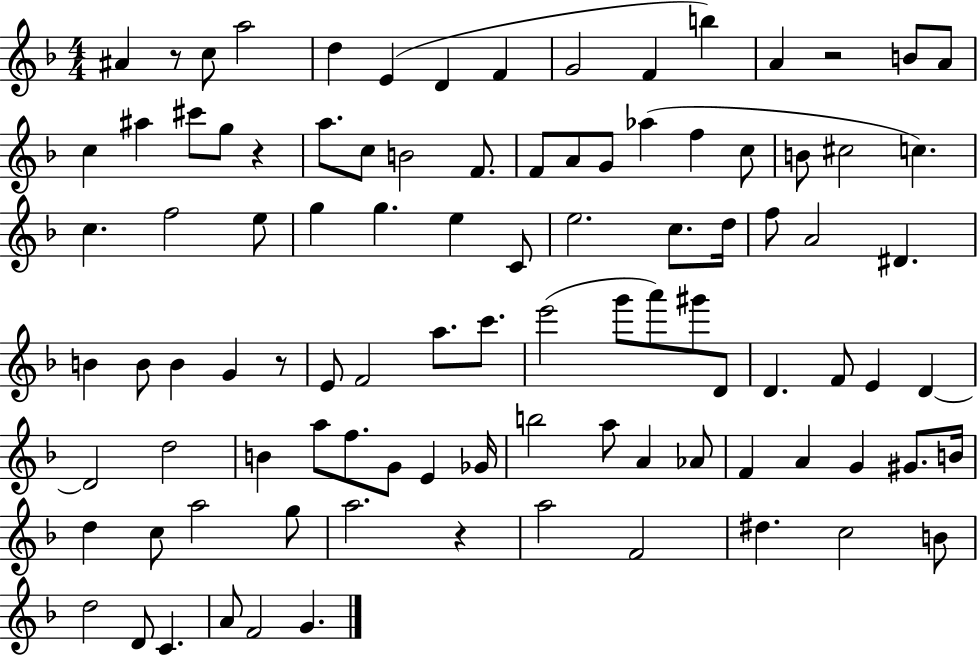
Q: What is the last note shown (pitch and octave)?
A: G4